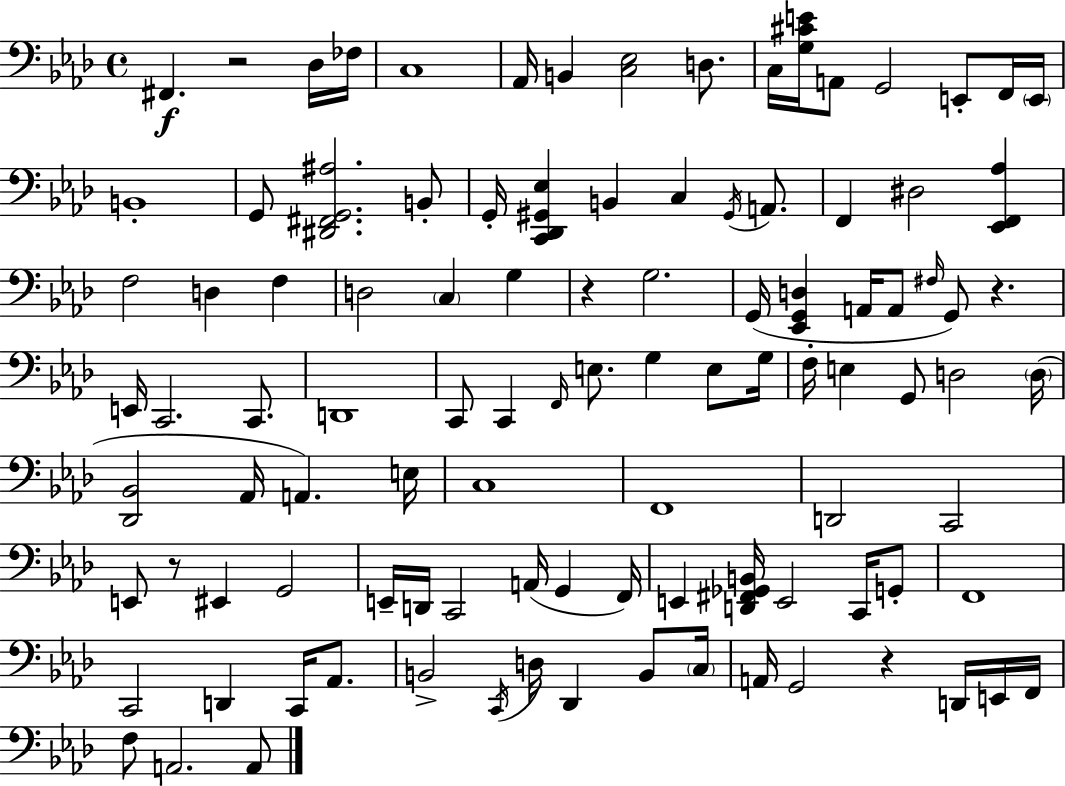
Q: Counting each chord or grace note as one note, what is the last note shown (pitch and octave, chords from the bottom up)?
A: A2